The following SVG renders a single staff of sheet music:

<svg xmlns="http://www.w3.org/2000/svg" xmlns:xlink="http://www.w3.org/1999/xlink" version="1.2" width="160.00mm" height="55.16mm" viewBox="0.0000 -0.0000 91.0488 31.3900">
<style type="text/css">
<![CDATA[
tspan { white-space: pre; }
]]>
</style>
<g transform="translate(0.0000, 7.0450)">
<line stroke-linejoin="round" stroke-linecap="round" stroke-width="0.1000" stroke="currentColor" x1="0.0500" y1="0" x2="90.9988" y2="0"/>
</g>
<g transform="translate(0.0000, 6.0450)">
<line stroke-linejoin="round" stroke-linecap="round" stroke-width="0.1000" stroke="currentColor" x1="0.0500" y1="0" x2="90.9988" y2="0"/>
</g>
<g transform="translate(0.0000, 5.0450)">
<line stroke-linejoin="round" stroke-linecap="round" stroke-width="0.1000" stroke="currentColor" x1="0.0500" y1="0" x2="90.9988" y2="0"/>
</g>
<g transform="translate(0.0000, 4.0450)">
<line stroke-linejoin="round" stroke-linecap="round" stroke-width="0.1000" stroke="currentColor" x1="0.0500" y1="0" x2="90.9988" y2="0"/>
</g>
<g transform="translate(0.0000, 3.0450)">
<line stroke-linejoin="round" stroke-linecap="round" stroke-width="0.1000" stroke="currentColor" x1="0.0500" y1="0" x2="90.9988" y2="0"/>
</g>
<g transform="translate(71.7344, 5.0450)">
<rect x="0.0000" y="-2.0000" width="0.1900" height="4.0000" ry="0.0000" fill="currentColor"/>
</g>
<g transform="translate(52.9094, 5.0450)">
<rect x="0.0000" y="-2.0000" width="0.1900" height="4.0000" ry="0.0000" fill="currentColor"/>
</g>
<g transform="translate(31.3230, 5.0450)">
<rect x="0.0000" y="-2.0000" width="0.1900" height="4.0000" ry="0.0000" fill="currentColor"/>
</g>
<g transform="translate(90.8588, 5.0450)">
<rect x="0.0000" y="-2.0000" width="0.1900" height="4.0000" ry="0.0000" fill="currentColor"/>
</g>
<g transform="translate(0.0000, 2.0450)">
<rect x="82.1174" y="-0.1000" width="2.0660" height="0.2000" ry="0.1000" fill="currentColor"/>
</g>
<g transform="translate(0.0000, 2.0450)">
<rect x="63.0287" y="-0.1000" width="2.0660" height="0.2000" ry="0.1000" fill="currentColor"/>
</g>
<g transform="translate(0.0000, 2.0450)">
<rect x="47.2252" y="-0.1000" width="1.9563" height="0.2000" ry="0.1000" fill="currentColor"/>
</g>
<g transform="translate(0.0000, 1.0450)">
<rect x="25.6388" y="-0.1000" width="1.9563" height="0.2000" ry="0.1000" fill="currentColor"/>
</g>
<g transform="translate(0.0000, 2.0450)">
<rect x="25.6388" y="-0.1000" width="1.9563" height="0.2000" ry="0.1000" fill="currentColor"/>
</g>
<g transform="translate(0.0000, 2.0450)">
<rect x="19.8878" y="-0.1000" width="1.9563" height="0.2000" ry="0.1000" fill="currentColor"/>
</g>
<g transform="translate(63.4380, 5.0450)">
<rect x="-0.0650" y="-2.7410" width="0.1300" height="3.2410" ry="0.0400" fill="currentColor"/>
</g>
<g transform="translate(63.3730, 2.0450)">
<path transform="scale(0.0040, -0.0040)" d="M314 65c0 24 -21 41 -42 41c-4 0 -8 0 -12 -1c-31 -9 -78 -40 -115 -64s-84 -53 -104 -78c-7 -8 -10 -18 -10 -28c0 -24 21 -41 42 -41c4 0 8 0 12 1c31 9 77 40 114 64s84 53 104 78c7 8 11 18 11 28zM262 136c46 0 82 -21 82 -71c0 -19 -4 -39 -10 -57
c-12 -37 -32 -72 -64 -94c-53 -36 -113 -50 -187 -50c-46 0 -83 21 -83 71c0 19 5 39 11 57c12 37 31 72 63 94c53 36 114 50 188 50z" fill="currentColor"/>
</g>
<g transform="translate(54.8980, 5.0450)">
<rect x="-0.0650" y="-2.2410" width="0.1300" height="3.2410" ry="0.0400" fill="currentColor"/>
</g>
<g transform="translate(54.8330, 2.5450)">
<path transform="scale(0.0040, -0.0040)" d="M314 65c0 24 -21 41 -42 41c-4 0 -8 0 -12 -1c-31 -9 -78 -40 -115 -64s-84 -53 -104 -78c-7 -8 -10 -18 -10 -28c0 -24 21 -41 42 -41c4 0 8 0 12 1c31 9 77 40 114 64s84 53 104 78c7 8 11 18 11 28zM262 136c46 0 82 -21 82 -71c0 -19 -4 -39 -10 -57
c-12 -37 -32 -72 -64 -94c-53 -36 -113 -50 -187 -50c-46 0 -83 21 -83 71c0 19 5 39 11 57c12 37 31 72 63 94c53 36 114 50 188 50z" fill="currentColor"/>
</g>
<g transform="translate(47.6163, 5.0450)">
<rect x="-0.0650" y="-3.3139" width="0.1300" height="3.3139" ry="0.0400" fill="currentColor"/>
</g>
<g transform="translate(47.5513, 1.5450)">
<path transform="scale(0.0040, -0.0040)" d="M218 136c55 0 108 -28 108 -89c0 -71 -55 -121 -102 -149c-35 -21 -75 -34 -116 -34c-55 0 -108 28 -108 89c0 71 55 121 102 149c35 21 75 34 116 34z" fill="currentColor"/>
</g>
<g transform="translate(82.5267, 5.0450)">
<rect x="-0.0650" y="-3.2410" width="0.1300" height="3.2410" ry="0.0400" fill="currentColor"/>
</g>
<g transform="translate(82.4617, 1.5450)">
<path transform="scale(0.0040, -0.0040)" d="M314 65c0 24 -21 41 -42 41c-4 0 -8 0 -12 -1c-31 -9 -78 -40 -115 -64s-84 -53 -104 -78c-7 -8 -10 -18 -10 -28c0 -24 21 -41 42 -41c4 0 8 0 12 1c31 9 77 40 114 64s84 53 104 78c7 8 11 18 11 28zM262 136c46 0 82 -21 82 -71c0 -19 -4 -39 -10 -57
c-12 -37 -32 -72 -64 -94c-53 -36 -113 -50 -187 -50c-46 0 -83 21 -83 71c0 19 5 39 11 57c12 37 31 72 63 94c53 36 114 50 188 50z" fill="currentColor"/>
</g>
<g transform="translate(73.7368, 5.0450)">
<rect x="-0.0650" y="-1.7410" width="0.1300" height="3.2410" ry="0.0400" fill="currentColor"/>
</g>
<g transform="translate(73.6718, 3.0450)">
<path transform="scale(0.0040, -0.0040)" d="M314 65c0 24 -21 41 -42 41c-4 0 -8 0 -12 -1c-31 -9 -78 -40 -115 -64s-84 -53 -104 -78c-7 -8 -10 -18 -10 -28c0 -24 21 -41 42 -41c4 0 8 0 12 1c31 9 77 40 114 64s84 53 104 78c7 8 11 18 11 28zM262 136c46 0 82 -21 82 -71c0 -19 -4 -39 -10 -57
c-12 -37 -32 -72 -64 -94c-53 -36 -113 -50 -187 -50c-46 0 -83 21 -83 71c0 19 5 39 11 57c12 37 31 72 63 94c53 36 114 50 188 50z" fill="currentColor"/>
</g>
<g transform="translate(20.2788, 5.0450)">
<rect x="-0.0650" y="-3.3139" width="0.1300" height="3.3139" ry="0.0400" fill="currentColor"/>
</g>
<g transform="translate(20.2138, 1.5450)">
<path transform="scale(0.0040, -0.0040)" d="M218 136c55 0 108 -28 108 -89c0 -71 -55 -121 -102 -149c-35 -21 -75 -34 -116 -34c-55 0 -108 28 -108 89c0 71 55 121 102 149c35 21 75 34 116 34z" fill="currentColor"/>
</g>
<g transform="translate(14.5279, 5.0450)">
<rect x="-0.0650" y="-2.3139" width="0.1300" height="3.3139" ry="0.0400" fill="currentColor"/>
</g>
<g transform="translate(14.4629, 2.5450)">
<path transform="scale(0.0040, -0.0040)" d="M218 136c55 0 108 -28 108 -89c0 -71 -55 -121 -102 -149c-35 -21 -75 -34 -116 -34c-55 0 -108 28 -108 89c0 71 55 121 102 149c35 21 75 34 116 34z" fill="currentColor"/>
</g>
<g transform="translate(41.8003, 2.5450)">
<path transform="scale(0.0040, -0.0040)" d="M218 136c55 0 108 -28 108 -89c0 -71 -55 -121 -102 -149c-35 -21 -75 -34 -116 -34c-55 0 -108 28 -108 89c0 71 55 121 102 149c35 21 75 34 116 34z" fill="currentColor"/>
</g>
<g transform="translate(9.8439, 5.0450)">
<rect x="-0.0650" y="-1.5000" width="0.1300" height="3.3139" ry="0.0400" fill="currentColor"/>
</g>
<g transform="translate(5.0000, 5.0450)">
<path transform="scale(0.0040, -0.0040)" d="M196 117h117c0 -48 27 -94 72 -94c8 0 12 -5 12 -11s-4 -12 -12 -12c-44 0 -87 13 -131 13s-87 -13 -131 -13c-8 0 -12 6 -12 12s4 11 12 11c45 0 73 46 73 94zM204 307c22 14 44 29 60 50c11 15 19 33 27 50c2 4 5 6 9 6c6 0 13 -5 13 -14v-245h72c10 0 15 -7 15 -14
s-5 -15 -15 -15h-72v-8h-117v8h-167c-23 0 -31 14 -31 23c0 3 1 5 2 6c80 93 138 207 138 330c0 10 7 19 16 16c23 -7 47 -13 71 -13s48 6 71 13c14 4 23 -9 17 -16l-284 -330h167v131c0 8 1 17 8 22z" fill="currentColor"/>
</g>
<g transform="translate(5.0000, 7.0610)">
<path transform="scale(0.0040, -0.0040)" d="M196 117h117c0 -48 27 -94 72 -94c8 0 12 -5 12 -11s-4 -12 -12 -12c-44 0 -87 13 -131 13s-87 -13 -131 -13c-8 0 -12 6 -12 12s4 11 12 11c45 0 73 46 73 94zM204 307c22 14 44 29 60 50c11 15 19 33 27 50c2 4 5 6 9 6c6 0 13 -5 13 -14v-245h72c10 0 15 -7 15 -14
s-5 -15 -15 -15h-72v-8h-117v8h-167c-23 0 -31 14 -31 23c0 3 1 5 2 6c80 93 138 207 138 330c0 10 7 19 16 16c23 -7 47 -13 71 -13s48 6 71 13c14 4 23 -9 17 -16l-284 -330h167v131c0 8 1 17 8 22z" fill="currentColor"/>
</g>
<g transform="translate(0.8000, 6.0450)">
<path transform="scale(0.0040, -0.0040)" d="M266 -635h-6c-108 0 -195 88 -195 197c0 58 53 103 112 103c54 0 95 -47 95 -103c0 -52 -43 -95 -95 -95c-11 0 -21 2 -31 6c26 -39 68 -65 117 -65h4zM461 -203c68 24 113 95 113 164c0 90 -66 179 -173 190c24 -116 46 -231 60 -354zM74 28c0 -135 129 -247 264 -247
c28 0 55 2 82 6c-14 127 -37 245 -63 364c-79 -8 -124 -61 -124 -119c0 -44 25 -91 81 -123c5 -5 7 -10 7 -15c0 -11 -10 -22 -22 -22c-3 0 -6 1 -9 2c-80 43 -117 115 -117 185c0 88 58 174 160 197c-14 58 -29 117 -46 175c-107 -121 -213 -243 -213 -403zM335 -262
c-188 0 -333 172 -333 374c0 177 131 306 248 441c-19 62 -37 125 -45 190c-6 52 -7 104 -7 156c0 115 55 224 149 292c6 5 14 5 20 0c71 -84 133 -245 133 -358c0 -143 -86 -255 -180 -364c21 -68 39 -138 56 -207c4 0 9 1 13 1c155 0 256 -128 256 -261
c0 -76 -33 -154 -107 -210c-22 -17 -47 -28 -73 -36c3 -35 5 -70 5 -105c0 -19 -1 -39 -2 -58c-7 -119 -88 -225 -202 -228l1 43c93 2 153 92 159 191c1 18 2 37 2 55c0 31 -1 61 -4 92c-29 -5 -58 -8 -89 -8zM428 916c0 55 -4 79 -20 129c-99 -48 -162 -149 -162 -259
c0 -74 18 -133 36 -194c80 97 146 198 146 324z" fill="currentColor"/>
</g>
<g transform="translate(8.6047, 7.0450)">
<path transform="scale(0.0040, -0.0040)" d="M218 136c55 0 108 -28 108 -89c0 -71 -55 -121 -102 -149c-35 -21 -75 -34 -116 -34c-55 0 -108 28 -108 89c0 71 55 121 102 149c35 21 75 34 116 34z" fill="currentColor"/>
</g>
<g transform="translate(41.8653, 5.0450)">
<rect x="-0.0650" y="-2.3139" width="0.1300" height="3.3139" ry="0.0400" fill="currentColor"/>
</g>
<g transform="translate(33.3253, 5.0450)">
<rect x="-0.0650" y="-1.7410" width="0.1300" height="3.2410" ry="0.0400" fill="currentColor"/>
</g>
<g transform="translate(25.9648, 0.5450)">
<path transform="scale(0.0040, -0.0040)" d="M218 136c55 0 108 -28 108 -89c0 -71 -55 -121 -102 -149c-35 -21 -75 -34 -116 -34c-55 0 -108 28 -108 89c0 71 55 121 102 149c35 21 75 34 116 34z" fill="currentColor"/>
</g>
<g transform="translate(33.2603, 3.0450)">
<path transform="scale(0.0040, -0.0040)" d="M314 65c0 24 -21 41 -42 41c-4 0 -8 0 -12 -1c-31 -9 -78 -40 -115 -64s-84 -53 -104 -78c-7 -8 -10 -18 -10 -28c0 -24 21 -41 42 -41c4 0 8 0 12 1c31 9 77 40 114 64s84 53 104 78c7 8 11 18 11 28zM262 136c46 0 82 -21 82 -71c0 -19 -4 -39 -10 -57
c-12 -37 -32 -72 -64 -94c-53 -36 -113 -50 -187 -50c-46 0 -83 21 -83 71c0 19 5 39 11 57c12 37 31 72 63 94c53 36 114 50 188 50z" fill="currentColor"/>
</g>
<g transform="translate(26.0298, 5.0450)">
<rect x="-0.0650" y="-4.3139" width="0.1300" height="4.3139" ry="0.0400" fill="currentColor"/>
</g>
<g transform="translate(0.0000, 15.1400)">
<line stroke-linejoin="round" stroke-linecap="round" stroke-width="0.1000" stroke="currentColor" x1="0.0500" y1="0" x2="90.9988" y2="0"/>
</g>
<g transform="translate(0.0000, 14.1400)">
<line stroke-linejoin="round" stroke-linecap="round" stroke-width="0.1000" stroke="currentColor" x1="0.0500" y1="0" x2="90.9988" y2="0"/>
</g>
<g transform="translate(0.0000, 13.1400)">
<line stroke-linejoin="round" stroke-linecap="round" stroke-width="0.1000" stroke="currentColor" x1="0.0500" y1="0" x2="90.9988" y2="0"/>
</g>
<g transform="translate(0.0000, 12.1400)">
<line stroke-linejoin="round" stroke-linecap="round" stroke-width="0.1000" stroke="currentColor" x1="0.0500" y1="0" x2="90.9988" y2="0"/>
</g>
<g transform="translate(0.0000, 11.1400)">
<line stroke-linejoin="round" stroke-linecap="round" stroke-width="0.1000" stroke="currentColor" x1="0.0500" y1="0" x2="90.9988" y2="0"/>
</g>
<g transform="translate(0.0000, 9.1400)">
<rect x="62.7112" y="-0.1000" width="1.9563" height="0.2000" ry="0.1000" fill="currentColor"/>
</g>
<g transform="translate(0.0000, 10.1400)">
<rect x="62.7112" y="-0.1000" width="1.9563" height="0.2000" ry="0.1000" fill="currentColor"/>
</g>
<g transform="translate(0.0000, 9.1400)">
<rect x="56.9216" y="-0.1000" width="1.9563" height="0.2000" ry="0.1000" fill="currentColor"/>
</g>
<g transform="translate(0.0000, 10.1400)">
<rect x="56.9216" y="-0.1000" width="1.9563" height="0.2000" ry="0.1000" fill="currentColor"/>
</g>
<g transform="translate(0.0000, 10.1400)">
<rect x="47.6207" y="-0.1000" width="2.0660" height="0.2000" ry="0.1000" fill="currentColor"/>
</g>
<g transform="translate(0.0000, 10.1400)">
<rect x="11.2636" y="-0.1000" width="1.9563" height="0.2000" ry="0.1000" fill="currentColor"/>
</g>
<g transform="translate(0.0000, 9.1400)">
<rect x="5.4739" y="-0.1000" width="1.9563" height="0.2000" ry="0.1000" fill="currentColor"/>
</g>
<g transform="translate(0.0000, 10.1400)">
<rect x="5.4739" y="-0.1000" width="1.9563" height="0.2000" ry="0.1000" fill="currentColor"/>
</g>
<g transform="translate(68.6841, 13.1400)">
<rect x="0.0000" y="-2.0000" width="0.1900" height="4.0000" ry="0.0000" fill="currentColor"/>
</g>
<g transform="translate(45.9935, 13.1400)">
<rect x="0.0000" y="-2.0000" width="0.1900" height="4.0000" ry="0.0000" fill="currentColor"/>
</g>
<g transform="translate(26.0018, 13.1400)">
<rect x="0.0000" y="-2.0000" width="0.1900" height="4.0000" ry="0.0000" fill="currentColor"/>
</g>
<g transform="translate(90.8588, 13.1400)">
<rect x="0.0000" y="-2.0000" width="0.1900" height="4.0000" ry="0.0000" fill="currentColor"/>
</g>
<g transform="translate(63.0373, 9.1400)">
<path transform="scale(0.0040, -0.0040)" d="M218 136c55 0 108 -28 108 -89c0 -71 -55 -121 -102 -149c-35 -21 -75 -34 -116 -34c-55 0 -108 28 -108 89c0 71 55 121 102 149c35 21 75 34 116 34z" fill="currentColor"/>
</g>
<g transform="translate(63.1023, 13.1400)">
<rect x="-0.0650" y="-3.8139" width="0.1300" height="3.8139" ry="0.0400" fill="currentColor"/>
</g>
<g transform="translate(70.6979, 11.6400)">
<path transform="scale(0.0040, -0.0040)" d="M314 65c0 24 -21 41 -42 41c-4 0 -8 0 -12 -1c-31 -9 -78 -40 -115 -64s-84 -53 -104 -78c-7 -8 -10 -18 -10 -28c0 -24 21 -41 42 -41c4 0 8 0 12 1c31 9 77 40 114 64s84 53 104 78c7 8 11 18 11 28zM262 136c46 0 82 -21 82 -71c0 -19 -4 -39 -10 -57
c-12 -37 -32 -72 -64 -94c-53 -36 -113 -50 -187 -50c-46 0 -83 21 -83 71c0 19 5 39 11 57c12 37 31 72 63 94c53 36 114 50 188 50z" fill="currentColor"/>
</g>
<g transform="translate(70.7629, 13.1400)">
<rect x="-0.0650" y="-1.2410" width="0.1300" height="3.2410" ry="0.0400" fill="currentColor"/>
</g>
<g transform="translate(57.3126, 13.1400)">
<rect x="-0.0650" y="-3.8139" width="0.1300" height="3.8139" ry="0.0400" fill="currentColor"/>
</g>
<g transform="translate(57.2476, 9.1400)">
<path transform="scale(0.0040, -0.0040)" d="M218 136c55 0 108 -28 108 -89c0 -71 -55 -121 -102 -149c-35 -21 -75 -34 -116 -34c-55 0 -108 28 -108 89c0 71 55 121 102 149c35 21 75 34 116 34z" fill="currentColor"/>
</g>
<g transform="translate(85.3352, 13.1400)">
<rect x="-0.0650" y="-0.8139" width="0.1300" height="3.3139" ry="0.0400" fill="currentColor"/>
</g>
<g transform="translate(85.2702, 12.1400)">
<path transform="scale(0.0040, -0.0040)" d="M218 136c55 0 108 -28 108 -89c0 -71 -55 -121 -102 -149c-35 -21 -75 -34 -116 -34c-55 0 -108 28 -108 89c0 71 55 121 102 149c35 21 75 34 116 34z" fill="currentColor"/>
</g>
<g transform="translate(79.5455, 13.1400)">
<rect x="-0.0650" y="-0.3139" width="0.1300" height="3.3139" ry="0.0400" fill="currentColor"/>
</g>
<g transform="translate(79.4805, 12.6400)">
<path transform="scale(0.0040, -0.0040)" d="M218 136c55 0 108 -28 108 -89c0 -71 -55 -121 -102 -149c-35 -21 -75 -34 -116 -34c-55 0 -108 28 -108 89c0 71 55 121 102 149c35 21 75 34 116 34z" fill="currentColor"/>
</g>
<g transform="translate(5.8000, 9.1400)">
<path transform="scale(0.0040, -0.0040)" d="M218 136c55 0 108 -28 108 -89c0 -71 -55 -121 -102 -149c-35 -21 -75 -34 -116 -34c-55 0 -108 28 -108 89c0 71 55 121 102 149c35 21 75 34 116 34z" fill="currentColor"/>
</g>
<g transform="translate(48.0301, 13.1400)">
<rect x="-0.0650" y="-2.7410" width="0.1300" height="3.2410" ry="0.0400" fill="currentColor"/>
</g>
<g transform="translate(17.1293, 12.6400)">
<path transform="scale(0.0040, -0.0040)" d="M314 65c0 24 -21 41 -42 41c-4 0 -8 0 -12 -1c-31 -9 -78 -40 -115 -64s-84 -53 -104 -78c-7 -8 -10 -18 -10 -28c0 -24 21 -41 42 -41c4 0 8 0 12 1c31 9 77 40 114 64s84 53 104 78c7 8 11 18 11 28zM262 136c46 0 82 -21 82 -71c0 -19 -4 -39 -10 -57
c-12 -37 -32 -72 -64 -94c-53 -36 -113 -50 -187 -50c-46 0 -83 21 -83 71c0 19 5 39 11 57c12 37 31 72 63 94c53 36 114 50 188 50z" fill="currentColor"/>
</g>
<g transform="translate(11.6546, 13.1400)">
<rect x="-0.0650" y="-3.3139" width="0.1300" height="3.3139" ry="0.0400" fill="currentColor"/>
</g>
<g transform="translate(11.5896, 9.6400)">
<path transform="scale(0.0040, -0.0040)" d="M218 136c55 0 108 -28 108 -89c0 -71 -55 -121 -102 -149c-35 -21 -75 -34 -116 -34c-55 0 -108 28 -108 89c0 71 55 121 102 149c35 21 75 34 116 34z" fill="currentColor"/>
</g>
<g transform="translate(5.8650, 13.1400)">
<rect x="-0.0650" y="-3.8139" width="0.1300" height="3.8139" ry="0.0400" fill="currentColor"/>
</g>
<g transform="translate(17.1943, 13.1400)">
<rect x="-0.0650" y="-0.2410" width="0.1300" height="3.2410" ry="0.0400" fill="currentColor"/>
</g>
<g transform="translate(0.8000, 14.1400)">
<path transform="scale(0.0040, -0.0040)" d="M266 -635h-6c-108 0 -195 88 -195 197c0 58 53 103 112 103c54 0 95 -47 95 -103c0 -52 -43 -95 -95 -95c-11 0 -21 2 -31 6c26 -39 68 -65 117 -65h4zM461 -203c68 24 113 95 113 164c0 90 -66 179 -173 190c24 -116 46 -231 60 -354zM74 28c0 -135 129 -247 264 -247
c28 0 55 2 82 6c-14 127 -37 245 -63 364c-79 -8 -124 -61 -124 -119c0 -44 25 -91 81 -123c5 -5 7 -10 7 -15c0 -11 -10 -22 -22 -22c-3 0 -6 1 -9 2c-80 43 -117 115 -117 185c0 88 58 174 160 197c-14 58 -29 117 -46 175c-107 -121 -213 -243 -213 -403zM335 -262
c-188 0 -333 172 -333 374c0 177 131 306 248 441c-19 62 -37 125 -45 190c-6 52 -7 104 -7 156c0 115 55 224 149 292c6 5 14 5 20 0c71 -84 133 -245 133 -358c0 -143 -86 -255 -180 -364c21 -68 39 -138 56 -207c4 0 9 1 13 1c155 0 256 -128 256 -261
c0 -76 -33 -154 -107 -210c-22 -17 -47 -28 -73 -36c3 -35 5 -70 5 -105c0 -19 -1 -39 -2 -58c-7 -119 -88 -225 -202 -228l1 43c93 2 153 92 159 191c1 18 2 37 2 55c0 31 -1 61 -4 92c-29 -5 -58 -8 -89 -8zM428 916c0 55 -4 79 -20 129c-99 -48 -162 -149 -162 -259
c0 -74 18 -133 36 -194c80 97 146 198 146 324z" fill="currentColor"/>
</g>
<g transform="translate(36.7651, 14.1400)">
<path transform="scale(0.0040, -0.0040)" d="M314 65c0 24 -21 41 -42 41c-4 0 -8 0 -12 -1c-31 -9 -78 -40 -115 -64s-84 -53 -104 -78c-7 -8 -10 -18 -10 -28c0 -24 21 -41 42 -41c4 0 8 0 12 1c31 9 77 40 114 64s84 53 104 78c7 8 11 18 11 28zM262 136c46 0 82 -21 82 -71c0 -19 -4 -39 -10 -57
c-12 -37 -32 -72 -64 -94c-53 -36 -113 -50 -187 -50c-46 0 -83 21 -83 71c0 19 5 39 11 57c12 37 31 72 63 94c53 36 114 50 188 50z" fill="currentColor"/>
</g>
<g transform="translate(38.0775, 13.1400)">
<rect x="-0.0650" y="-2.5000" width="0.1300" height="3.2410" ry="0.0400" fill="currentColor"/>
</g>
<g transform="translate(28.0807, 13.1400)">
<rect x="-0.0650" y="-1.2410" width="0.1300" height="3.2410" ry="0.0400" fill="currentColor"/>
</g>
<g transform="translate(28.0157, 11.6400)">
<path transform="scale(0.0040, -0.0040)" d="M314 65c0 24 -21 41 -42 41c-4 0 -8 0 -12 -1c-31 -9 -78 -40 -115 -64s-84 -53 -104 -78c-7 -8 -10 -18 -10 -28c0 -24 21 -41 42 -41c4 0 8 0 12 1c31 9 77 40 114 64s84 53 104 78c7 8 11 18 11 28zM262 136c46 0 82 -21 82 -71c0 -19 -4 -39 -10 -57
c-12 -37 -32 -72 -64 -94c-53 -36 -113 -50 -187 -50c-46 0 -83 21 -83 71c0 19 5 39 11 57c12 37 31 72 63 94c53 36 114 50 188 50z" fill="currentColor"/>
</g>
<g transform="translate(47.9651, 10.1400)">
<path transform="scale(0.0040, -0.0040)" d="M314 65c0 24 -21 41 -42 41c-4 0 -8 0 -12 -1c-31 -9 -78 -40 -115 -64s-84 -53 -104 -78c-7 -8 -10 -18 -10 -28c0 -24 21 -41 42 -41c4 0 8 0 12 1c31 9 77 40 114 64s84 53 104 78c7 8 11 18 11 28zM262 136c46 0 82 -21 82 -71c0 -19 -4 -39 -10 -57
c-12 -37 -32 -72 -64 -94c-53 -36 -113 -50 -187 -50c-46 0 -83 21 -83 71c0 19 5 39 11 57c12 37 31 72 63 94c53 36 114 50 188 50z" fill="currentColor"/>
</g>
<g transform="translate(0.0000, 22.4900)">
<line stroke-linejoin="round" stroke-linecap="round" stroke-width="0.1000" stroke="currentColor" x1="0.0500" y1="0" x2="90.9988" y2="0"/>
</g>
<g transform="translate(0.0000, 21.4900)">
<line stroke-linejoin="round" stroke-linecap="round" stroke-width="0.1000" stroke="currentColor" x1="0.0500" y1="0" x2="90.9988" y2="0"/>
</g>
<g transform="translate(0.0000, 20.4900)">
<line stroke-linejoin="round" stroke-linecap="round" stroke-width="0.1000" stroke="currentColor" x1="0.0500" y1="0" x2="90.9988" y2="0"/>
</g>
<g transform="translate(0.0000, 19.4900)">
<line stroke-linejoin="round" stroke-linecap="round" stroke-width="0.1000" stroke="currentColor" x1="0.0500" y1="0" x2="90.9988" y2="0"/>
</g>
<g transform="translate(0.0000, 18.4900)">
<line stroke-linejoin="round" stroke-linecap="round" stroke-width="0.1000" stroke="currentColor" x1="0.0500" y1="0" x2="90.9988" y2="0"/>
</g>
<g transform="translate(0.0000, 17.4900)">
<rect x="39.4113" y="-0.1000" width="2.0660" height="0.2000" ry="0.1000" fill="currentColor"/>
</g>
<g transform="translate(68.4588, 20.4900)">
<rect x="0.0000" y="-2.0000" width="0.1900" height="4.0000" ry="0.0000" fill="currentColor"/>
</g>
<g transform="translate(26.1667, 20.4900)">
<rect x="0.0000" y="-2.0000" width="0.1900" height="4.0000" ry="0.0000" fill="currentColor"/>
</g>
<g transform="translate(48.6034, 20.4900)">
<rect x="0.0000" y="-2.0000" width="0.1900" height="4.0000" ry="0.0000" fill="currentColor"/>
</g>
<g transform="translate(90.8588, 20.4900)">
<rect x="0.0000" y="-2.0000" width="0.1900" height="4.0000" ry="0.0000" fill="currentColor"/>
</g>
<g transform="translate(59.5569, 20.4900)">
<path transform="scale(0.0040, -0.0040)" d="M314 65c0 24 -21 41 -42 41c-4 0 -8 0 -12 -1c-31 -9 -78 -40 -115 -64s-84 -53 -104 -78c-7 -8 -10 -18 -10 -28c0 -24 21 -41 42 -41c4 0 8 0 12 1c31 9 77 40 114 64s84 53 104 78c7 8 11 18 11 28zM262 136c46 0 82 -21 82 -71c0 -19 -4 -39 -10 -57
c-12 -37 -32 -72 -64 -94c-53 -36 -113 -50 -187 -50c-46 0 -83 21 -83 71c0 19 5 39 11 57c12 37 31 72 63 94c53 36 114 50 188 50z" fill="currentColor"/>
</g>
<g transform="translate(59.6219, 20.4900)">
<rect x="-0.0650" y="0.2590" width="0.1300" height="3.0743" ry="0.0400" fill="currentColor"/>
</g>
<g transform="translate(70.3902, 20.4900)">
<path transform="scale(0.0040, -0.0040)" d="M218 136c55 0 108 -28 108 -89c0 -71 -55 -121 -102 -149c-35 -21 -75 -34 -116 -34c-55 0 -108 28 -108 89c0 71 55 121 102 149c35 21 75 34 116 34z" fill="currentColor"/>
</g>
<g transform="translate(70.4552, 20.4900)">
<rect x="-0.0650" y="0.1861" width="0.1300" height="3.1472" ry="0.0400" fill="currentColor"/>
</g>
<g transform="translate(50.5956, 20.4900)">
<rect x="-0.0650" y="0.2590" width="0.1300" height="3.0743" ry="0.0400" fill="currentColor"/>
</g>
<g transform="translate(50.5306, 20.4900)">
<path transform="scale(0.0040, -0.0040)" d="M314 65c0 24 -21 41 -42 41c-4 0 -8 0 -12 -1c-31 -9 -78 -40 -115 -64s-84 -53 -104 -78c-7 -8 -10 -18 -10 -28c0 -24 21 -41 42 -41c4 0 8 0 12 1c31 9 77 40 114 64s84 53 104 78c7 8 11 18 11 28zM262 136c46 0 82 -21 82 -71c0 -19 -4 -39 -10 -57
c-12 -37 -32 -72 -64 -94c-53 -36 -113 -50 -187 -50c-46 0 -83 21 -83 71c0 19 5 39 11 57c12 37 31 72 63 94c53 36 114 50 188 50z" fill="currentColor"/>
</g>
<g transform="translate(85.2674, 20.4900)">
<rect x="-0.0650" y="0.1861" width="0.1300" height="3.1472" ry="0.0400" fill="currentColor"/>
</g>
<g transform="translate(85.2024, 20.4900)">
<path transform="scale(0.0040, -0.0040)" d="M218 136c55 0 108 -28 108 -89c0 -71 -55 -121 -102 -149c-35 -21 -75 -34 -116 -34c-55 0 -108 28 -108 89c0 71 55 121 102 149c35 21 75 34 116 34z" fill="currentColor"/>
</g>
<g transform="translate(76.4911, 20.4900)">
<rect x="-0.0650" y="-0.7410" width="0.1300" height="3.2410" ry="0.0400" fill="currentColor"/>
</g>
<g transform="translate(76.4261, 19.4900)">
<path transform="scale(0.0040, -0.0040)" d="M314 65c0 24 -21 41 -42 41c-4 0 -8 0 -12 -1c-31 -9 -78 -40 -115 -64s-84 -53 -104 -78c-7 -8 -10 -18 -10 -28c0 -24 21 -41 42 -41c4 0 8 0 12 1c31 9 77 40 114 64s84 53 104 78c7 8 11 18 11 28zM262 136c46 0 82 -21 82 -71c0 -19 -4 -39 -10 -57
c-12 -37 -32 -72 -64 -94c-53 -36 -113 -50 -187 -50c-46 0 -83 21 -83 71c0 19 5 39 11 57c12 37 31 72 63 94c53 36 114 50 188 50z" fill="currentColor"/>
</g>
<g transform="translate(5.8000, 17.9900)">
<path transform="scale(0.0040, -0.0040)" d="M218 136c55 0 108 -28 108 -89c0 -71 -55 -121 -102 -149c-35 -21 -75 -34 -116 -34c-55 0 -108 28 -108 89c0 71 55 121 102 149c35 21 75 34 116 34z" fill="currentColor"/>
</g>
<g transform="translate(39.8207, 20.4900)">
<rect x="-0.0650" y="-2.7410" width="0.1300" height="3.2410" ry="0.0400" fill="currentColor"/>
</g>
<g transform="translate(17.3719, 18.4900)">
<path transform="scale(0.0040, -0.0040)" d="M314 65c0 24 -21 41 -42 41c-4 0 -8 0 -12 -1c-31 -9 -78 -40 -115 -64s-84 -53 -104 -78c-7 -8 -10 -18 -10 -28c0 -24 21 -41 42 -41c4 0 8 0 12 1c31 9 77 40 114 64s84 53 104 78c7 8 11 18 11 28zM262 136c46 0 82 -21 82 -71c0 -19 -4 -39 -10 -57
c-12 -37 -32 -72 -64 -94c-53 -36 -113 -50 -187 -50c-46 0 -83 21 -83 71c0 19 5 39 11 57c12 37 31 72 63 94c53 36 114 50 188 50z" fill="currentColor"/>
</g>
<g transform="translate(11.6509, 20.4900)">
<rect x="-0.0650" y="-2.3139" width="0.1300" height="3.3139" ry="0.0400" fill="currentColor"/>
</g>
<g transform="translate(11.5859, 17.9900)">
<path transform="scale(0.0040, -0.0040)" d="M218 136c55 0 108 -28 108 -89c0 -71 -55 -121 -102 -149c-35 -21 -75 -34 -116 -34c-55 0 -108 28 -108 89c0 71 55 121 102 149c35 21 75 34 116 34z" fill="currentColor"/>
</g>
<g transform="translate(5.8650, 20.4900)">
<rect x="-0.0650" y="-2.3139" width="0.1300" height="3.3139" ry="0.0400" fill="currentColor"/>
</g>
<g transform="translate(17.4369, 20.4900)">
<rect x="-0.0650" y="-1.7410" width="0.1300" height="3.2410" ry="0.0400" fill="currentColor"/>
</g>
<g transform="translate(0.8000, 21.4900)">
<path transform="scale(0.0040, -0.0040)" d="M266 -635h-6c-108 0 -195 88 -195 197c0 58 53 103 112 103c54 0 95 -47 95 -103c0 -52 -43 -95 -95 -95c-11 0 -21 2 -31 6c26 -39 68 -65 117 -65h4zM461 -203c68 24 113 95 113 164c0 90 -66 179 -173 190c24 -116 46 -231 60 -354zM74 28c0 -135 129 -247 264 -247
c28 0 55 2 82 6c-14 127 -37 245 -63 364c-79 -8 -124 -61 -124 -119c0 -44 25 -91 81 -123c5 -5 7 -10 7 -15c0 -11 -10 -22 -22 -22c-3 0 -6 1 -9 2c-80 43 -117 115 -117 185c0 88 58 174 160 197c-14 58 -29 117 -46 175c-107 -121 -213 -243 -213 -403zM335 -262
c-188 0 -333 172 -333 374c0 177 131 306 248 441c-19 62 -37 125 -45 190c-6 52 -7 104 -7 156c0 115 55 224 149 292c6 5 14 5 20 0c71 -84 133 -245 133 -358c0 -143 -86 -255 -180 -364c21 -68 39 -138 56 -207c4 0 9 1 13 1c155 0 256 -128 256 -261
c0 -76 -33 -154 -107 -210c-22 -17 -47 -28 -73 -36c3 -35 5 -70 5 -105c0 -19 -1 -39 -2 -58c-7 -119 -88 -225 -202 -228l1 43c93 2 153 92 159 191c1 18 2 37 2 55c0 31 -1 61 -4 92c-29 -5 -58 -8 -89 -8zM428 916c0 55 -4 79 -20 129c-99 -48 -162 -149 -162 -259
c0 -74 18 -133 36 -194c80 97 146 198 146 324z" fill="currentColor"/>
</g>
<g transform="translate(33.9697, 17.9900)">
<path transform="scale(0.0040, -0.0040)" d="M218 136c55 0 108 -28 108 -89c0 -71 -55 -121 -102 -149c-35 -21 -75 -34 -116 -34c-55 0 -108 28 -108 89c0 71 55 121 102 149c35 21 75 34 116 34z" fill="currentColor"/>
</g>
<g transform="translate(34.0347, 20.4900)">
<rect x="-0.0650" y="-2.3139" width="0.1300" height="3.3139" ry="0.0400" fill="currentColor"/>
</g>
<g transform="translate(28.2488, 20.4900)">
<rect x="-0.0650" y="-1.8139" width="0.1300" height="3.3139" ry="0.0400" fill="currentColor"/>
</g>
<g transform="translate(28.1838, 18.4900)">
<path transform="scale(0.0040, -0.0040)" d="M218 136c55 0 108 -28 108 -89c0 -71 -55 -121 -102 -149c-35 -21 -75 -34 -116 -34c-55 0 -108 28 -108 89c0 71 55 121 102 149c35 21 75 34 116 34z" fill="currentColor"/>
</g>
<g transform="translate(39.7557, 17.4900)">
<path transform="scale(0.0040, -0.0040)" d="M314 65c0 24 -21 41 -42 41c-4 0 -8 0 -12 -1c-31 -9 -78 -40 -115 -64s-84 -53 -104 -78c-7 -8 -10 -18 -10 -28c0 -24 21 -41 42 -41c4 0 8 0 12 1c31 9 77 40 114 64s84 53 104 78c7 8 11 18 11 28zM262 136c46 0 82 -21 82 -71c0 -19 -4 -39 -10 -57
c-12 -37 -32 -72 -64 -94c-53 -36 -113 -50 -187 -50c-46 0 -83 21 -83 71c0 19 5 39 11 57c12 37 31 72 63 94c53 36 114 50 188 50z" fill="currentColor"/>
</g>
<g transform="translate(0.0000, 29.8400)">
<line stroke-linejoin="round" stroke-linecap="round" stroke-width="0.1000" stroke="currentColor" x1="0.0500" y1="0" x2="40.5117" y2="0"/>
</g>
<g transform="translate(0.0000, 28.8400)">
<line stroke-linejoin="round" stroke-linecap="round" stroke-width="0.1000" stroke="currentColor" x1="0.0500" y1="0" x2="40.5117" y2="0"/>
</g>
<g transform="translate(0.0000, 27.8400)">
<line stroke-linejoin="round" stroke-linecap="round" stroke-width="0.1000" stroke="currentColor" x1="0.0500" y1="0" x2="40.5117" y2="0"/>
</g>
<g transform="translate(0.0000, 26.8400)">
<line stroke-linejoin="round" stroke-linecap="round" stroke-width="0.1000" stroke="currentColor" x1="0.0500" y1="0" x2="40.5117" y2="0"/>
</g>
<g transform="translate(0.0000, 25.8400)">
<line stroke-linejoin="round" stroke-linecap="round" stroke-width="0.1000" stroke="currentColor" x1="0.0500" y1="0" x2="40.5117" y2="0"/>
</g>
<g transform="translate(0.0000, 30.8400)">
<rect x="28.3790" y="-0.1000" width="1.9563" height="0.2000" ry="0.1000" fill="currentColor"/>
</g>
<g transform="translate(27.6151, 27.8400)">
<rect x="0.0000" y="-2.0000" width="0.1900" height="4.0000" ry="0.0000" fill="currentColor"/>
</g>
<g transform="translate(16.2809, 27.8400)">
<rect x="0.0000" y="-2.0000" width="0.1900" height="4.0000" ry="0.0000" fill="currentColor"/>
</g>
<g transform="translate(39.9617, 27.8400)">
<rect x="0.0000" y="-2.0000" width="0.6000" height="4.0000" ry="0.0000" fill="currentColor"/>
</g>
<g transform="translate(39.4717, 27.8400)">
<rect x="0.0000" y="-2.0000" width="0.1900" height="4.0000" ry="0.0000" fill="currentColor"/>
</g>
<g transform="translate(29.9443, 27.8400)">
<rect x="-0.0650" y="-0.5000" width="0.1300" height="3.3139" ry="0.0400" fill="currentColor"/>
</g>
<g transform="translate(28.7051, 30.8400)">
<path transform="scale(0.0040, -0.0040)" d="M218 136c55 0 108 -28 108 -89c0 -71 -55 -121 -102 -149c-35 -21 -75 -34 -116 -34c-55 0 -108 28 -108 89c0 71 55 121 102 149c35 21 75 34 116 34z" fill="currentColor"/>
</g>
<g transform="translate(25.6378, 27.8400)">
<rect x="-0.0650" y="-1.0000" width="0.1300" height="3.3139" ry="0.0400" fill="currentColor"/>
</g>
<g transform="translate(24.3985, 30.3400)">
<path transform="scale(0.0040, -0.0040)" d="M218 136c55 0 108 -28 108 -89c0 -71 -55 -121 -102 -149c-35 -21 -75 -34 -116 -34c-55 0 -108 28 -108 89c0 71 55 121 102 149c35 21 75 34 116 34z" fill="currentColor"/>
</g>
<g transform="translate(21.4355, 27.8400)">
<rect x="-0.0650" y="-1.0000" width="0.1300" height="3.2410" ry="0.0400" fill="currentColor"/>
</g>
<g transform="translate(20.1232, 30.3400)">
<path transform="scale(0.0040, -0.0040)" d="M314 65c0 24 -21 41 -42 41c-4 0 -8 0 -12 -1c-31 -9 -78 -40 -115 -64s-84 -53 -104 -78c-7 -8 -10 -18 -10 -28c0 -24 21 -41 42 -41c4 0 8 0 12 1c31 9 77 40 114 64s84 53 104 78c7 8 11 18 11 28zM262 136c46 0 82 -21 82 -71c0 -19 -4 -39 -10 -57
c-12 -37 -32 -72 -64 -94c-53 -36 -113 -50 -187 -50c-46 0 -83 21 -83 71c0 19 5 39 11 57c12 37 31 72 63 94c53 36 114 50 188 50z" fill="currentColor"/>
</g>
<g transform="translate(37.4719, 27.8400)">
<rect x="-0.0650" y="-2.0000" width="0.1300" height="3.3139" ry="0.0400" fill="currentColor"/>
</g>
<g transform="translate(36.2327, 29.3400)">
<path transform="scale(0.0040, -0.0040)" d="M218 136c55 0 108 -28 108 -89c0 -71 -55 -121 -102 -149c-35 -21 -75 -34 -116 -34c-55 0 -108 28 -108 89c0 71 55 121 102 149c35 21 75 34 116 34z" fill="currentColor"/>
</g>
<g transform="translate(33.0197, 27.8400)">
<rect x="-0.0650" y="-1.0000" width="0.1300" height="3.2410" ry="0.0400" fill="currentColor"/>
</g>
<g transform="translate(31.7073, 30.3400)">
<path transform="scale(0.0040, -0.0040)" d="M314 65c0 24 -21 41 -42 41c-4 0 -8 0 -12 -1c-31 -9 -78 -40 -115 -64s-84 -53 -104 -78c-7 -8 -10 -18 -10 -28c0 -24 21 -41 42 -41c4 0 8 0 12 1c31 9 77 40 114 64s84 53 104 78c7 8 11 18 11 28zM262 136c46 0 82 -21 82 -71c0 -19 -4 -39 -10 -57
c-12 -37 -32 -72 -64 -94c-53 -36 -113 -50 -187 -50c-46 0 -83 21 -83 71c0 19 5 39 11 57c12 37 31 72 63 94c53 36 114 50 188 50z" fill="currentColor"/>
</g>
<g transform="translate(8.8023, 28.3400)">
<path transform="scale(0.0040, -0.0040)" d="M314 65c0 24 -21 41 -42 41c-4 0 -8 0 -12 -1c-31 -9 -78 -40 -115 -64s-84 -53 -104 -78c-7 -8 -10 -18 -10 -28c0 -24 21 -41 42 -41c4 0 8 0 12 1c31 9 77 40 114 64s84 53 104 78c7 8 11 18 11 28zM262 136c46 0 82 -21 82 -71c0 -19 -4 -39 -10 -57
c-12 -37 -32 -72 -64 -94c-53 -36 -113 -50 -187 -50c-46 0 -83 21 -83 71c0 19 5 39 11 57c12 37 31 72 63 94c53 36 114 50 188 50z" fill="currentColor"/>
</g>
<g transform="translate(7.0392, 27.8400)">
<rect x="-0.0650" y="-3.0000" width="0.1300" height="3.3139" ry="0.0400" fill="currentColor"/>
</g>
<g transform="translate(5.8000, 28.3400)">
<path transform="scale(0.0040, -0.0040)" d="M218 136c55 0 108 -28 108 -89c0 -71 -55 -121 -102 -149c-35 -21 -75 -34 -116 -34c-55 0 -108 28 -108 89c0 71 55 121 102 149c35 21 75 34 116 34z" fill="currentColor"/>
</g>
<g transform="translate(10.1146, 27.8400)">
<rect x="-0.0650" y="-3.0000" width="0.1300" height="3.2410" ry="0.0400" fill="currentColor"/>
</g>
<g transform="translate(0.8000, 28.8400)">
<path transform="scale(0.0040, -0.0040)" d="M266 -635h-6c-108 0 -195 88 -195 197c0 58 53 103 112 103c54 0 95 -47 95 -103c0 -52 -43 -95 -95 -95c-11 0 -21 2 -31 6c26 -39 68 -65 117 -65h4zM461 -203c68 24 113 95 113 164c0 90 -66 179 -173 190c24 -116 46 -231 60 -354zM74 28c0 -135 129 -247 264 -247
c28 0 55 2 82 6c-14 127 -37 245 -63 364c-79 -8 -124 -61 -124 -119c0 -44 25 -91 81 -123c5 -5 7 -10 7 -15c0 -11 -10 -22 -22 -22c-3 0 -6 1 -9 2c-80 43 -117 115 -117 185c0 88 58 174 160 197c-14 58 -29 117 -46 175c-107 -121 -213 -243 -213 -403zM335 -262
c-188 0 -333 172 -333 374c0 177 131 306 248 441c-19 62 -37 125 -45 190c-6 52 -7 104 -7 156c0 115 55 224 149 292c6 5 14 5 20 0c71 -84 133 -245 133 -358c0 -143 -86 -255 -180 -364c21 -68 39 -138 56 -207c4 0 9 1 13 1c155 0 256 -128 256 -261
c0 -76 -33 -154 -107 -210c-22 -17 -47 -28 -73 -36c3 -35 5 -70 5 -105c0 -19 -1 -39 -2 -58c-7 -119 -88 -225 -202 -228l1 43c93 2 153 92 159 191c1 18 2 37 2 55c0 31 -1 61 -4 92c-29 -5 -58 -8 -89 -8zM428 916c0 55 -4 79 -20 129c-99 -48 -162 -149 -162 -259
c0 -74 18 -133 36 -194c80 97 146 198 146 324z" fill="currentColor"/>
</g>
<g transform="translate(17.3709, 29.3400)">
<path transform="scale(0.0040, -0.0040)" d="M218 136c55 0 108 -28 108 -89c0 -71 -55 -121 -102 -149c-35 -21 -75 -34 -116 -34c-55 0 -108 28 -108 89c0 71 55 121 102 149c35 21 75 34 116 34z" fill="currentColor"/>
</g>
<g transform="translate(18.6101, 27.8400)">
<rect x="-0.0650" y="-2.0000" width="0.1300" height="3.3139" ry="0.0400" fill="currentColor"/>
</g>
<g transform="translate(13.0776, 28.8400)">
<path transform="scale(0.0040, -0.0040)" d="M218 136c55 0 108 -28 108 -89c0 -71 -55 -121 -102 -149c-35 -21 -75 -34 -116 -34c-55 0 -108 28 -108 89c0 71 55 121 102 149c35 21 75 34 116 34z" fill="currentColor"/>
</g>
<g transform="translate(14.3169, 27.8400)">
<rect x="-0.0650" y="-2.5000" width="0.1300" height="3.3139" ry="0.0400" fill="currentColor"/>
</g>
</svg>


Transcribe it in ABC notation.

X:1
T:
M:4/4
L:1/8
K:C
E2 g2 b2 d'2 | f4 g2 b2 | g4 a4 | f4 b4 |
c'2 b2 c4 | e4 G4 | a4 c'2 c'2 | e4 c2 d2 |
g2 g2 f4 | f2 g2 a4 | B4 B4 | B2 d4 B2 |
A2 A4 G2 | F2 D4 D2 | C2 D4 F2 |]